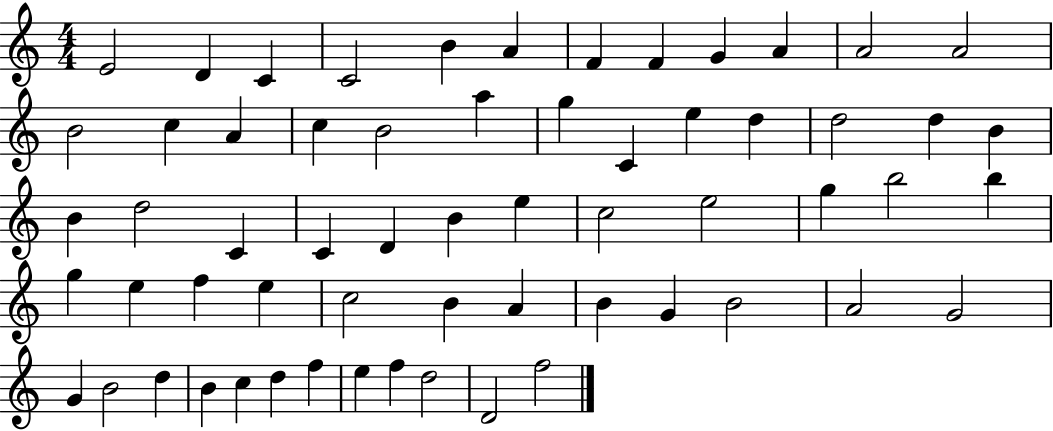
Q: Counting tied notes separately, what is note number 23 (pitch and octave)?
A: D5